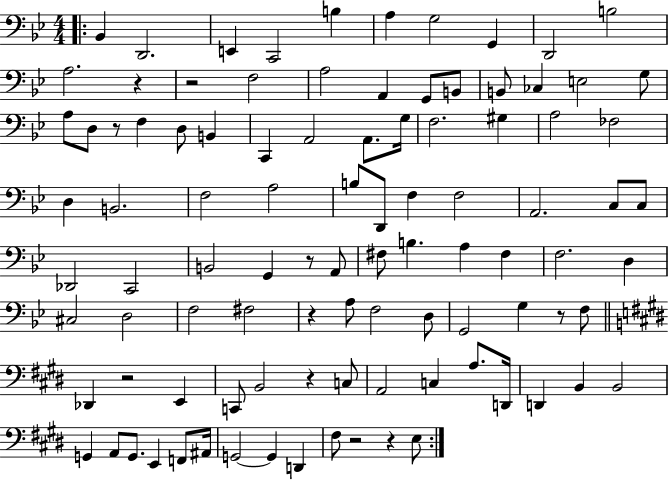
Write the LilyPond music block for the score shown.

{
  \clef bass
  \numericTimeSignature
  \time 4/4
  \key bes \major
  \repeat volta 2 { \bar ".|:" bes,4 d,2. | e,4 c,2 b4 | a4 g2 g,4 | d,2 b2 | \break a2. r4 | r2 f2 | a2 a,4 g,8 b,8 | b,8 ces4 e2 g8 | \break a8 d8 r8 f4 d8 b,4 | c,4 a,2 a,8. g16 | f2. gis4 | a2 fes2 | \break d4 b,2. | f2 a2 | b8 d,8 f4 f2 | a,2. c8 c8 | \break des,2 c,2 | b,2 g,4 r8 a,8 | fis8 b4. a4 fis4 | f2. d4 | \break cis2 d2 | f2 fis2 | r4 a8 f2 d8 | g,2 g4 r8 f8 | \break \bar "||" \break \key e \major des,4 r2 e,4 | c,8 b,2 r4 c8 | a,2 c4 a8. d,16 | d,4 b,4 b,2 | \break g,4 a,8 g,8. e,4 f,8 ais,16 | g,2~ g,4 d,4 | fis8 r2 r4 e8 | }
}